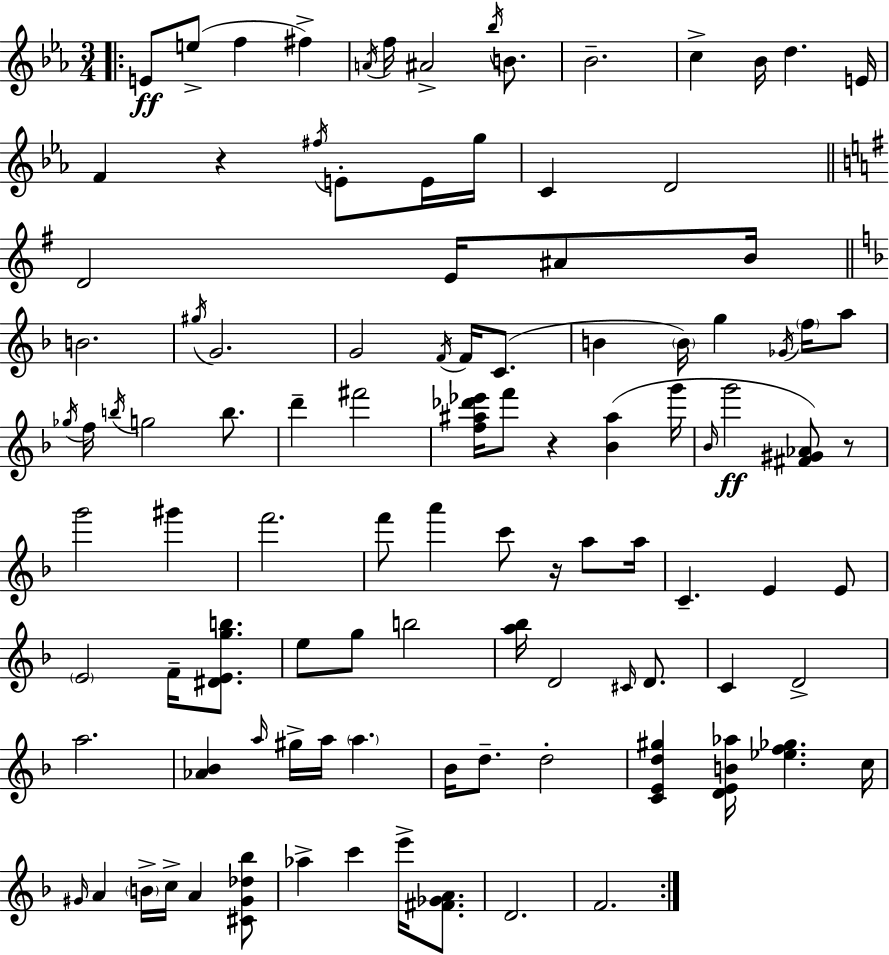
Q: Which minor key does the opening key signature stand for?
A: C minor